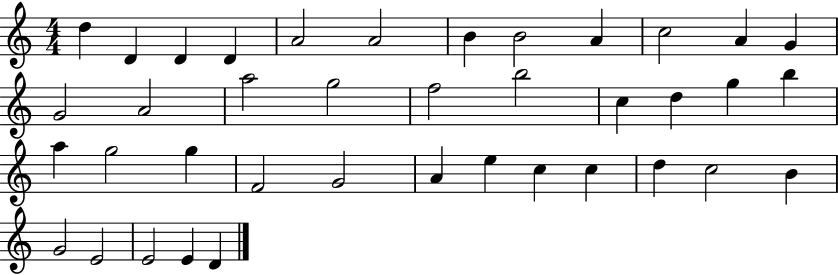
D5/q D4/q D4/q D4/q A4/h A4/h B4/q B4/h A4/q C5/h A4/q G4/q G4/h A4/h A5/h G5/h F5/h B5/h C5/q D5/q G5/q B5/q A5/q G5/h G5/q F4/h G4/h A4/q E5/q C5/q C5/q D5/q C5/h B4/q G4/h E4/h E4/h E4/q D4/q